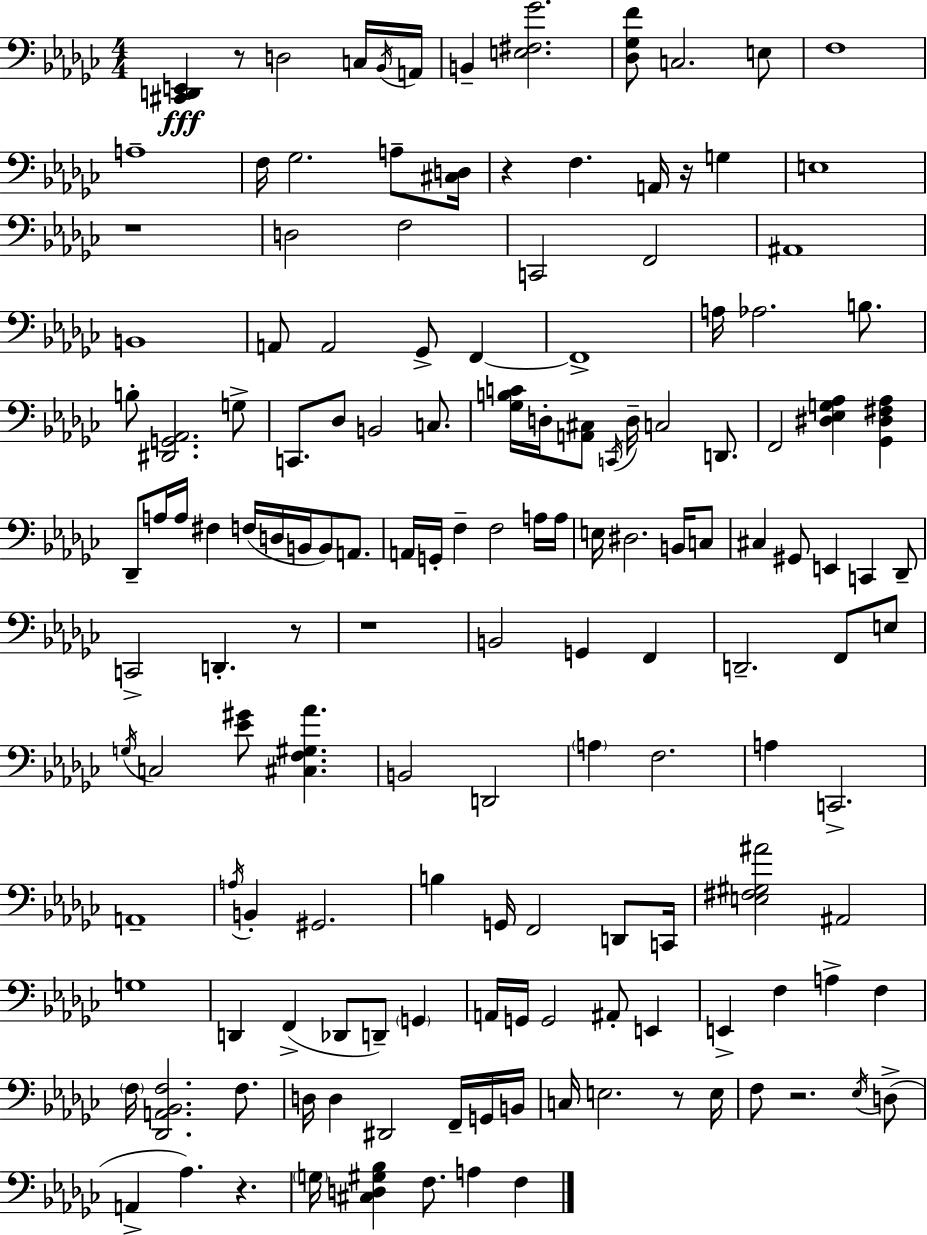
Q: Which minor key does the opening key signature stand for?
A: Eb minor